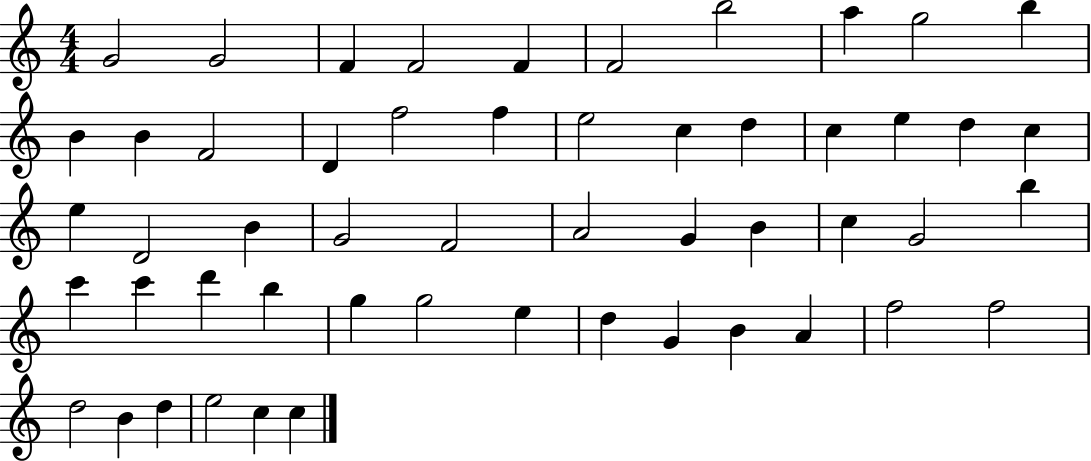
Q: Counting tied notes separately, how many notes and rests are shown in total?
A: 53